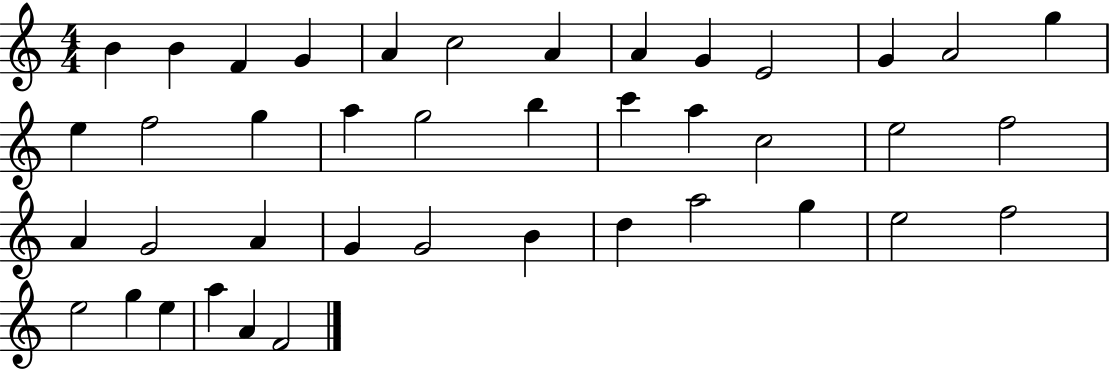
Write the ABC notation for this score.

X:1
T:
M:4/4
L:1/8
K:C
B2 B2 F2 G2 | A2 c4 A2 | A2 G2 E4 | G2 A4 g2 |
e2 f4 g2 | a2 g4 b2 | c'2 a2 c4 | e4 f4 |
A2 G4 A2 | G2 G4 B2 | d2 a4 g2 | e4 f4 |
e4 g2 e2 | a2 A2 F4 |]